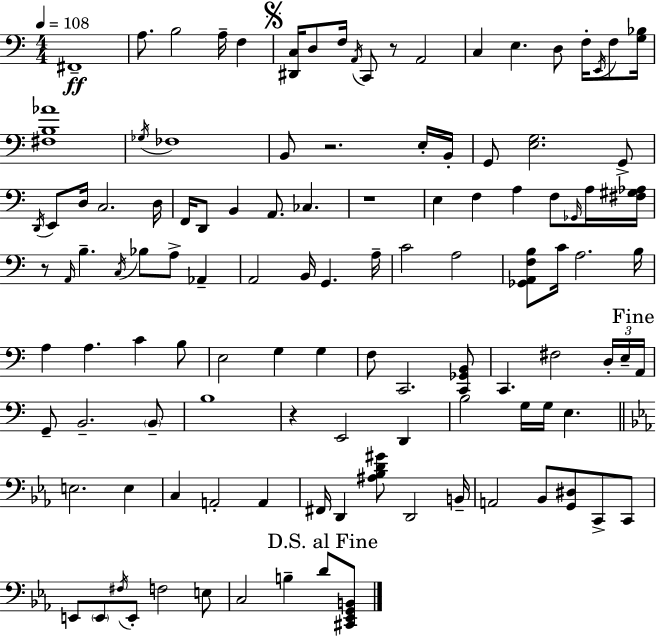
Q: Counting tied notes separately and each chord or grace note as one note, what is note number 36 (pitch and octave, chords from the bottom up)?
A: A2